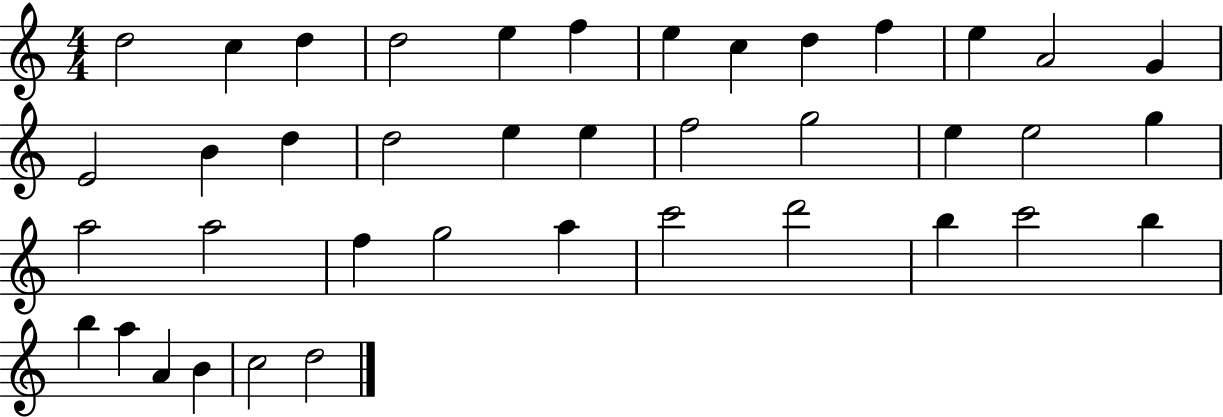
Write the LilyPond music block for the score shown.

{
  \clef treble
  \numericTimeSignature
  \time 4/4
  \key c \major
  d''2 c''4 d''4 | d''2 e''4 f''4 | e''4 c''4 d''4 f''4 | e''4 a'2 g'4 | \break e'2 b'4 d''4 | d''2 e''4 e''4 | f''2 g''2 | e''4 e''2 g''4 | \break a''2 a''2 | f''4 g''2 a''4 | c'''2 d'''2 | b''4 c'''2 b''4 | \break b''4 a''4 a'4 b'4 | c''2 d''2 | \bar "|."
}